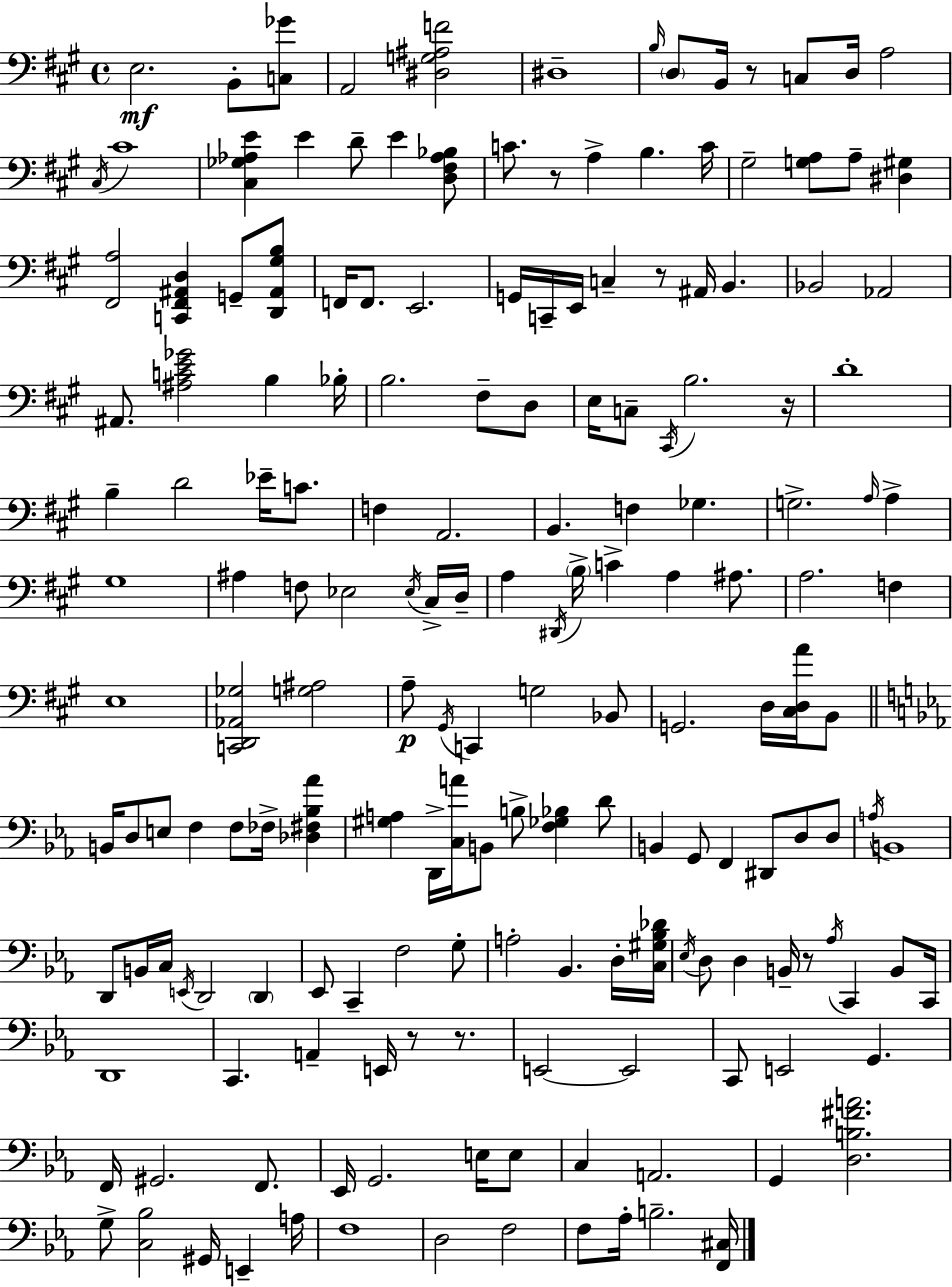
{
  \clef bass
  \time 4/4
  \defaultTimeSignature
  \key a \major
  e2.\mf b,8-. <c ges'>8 | a,2 <dis g ais f'>2 | dis1-- | \grace { b16 } \parenthesize d8 b,16 r8 c8 d16 a2 | \break \acciaccatura { cis16 } cis'1 | <cis ges aes e'>4 e'4 d'8-- e'4 <d fis aes bes>8 | c'8. r8 a4-> b4. c'16 | gis2-- <g a>8 a8-- <dis gis>4 | \break <fis, a>2 <c, fis, ais, d>4 g,8-- <d, ais, gis b>8 | f,16 f,8. e,2. | g,16 c,16-- e,16 c4-- r8 ais,16 b,4. | bes,2 aes,2 | \break ais,8. <ais c' e' ges'>2 b4 bes16-. | b2. fis8-- d8 | e16 c8-- \acciaccatura { cis,16 } b2. r16 | d'1-. | \break b4-- d'2 ees'16-- c'8. | f4 a,2. | b,4. f4 ges4. | g2.-> \grace { a16 } a4-> | \break gis1 | ais4 f8 ees2 \acciaccatura { ees16 } cis16-> d16-- | a4 \acciaccatura { dis,16 } \parenthesize b16-> c'4-> a4 ais8. | a2. f4 | \break e1 | <c, d, aes, ges>2 <g ais>2 | a8--\p \acciaccatura { gis,16 } c,4 g2 bes,8 | g,2. d16 <cis d a'>16 b,8 | \break \bar "||" \break \key c \minor b,16 d8 e8 f4 f8 fes16-> <des fis bes aes'>4 | <gis a>4 d,16-> <c a'>16 b,8 b8-> <f ges bes>4 d'8 | b,4 g,8 f,4 dis,8 d8 d8 | \acciaccatura { a16 } b,1 | \break d,8 b,16 c16 \acciaccatura { e,16 } d,2 \parenthesize d,4 | ees,8 c,4-- f2 g8-. | a2-. bes,4. d16-. <c gis bes des'>16 | \acciaccatura { ees16 } d8 d4 b,16-- r8 \acciaccatura { aes16 } c,4 b,8 c,16 | \break d,1 | c,4. a,4-- e,16 r8 r8. | e,2~ e,2 | c,8 e,2 g,4. | \break f,16 gis,2. f,8. | ees,16 g,2. e16 e8 | c4 a,2. | g,4 <d b fis' a'>2. | \break g8-> <c bes>2 gis,16 e,4-- a16 | f1 | d2 f2 | f8 aes16-. b2.-- <f, cis>16 | \break \bar "|."
}